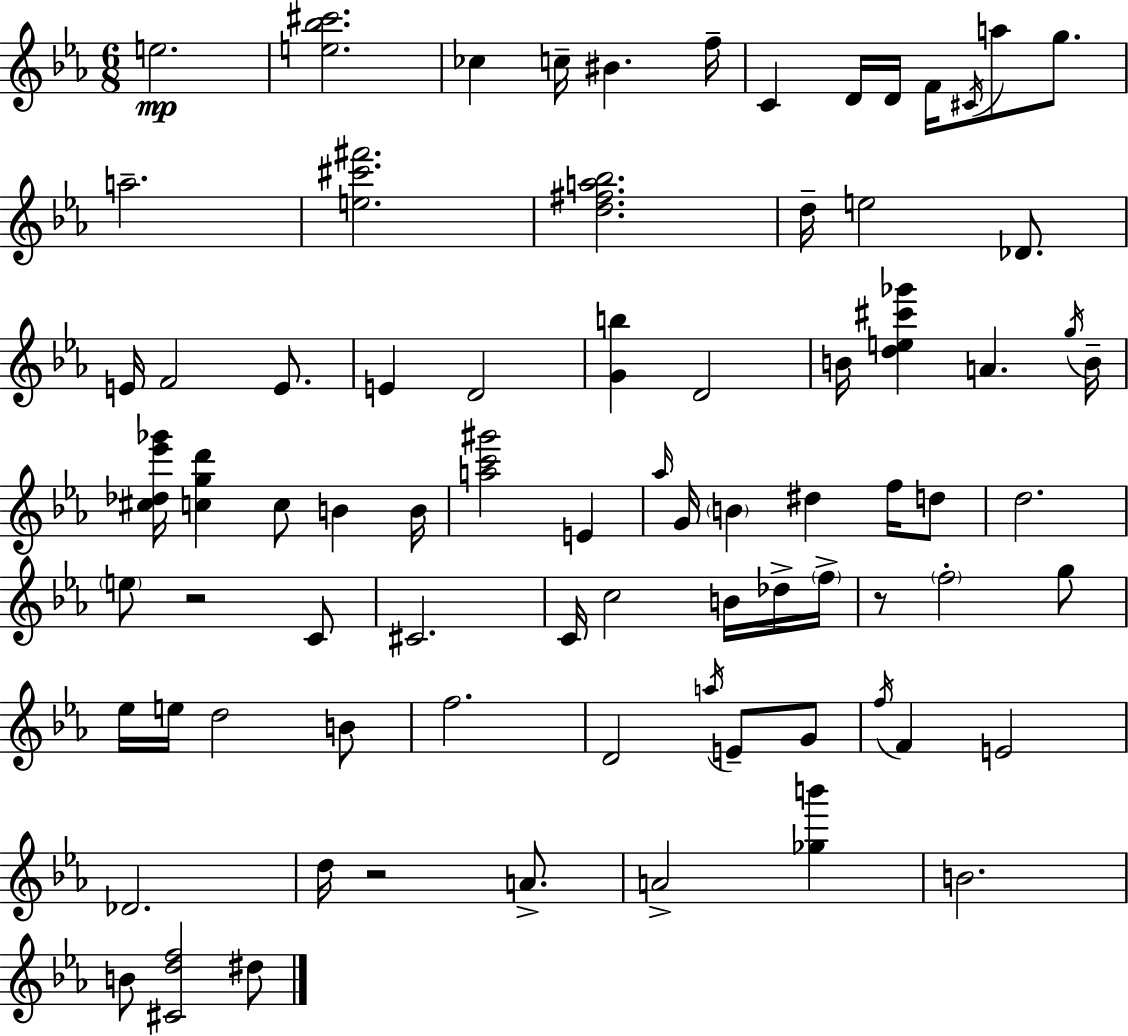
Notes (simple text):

E5/h. [E5,Bb5,C#6]/h. Cb5/q C5/s B#4/q. F5/s C4/q D4/s D4/s F4/s {C#4/s} A5/e G5/e. A5/h. [E5,C#6,F#6]/h. [D5,F#5,A5,Bb5]/h. D5/s E5/h Db4/e. E4/s F4/h E4/e. E4/q D4/h [G4,B5]/q D4/h B4/s [D5,E5,C#6,Gb6]/q A4/q. {G5/s} B4/s [C#5,Db5,Eb6,Gb6]/s [C5,G5,D6]/q C5/e B4/q B4/s [A5,C6,G#6]/h E4/q {Ab5/s} G4/s B4/q D#5/q F5/s D5/e D5/h. E5/e R/h C4/e C#4/h. C4/s C5/h B4/s Db5/s F5/s R/e F5/h G5/e Eb5/s E5/s D5/h B4/e F5/h. D4/h {A5/s} E4/e G4/e {F5/s} F4/q E4/h Db4/h. D5/s R/h A4/e. A4/h [Gb5,B6]/q B4/h. B4/e [C#4,D5,F5]/h D#5/e